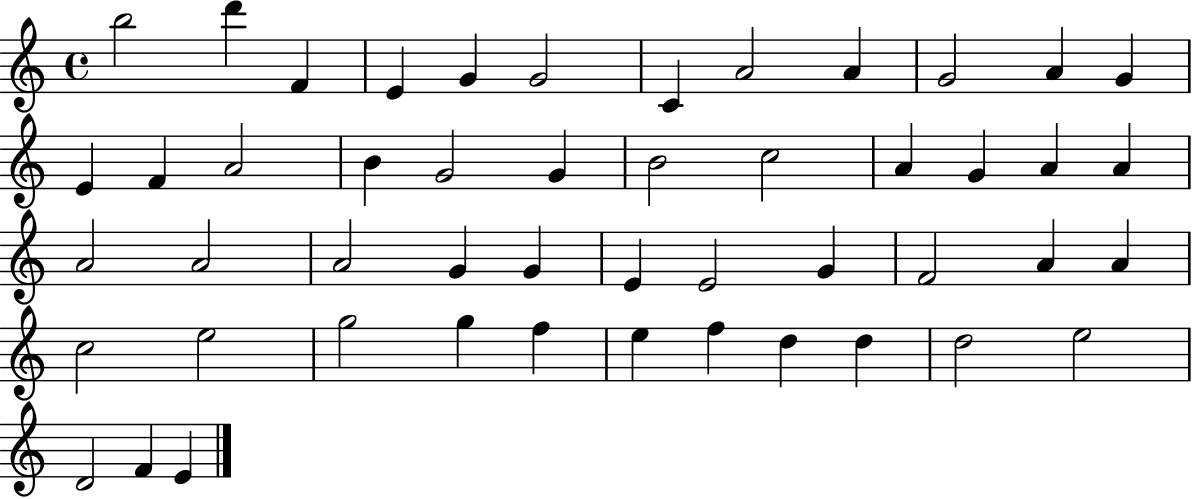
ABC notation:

X:1
T:
M:C
L:1/8
K:C
b4 d'2 F2 | E2 G2 G4 | C2 A4 A2 | G4 A2 G2 |
E2 F2 A4 | B2 G4 G2 | B4 c4 | A2 G2 A2 A2 |
A4 A4 | A4 G2 G2 | E2 E4 G2 | F4 A2 A2 |
c4 e4 | g4 g2 f2 | e2 f2 d2 d2 | d4 e4 |
D4 F2 E2 |]